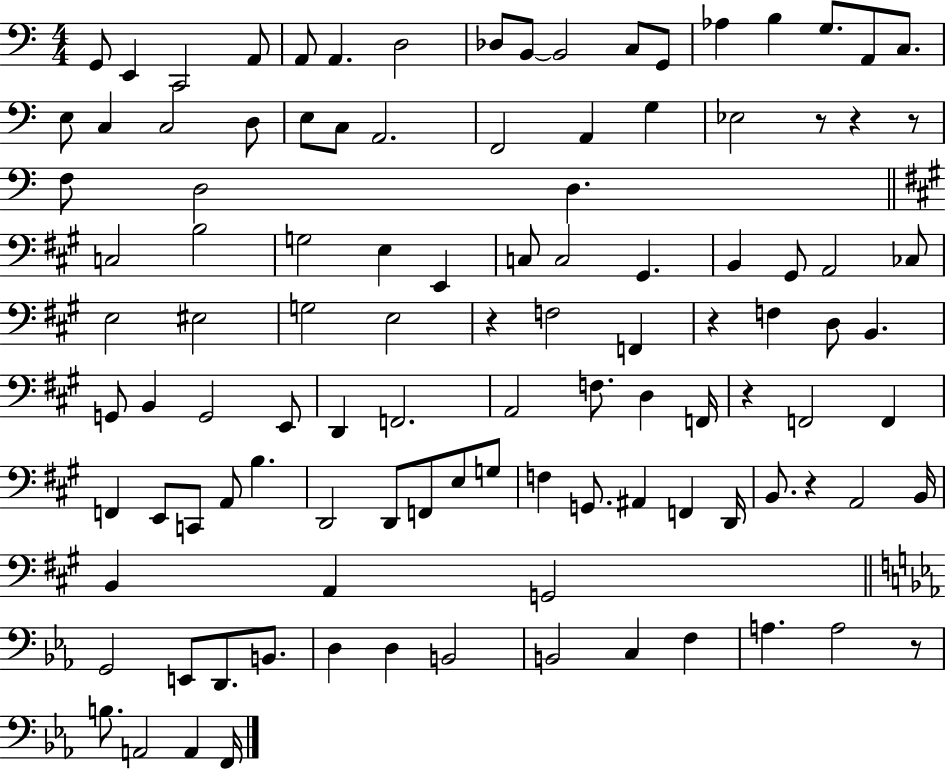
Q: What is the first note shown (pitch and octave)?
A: G2